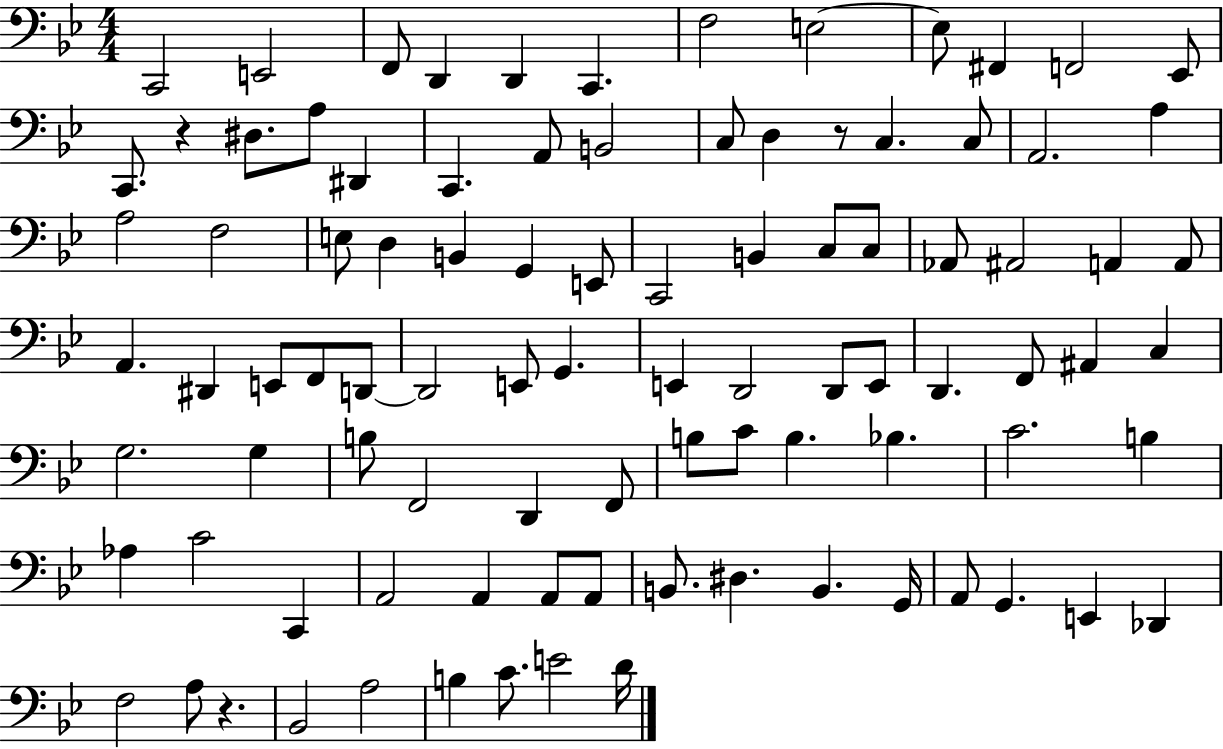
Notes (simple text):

C2/h E2/h F2/e D2/q D2/q C2/q. F3/h E3/h E3/e F#2/q F2/h Eb2/e C2/e. R/q D#3/e. A3/e D#2/q C2/q. A2/e B2/h C3/e D3/q R/e C3/q. C3/e A2/h. A3/q A3/h F3/h E3/e D3/q B2/q G2/q E2/e C2/h B2/q C3/e C3/e Ab2/e A#2/h A2/q A2/e A2/q. D#2/q E2/e F2/e D2/e D2/h E2/e G2/q. E2/q D2/h D2/e E2/e D2/q. F2/e A#2/q C3/q G3/h. G3/q B3/e F2/h D2/q F2/e B3/e C4/e B3/q. Bb3/q. C4/h. B3/q Ab3/q C4/h C2/q A2/h A2/q A2/e A2/e B2/e. D#3/q. B2/q. G2/s A2/e G2/q. E2/q Db2/q F3/h A3/e R/q. Bb2/h A3/h B3/q C4/e. E4/h D4/s